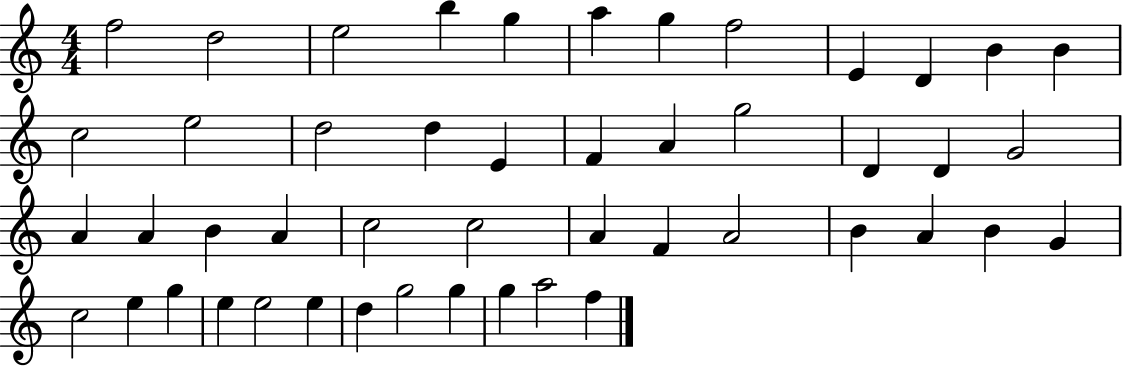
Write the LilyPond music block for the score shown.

{
  \clef treble
  \numericTimeSignature
  \time 4/4
  \key c \major
  f''2 d''2 | e''2 b''4 g''4 | a''4 g''4 f''2 | e'4 d'4 b'4 b'4 | \break c''2 e''2 | d''2 d''4 e'4 | f'4 a'4 g''2 | d'4 d'4 g'2 | \break a'4 a'4 b'4 a'4 | c''2 c''2 | a'4 f'4 a'2 | b'4 a'4 b'4 g'4 | \break c''2 e''4 g''4 | e''4 e''2 e''4 | d''4 g''2 g''4 | g''4 a''2 f''4 | \break \bar "|."
}